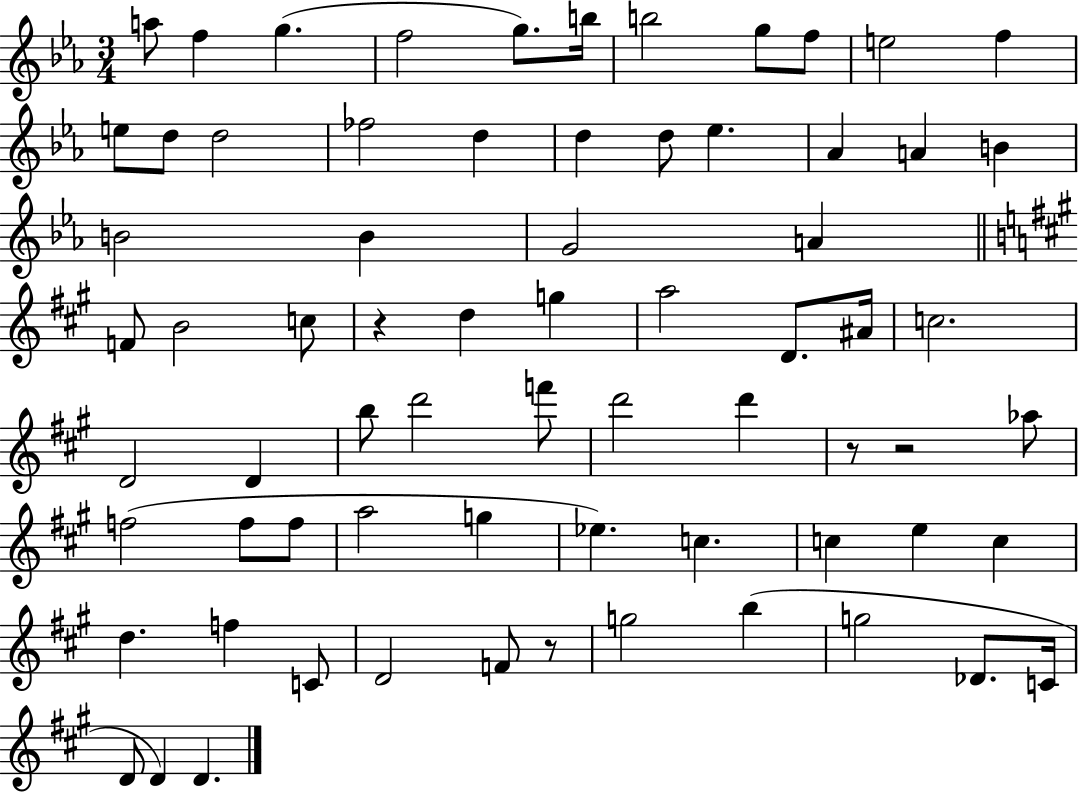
{
  \clef treble
  \numericTimeSignature
  \time 3/4
  \key ees \major
  a''8 f''4 g''4.( | f''2 g''8.) b''16 | b''2 g''8 f''8 | e''2 f''4 | \break e''8 d''8 d''2 | fes''2 d''4 | d''4 d''8 ees''4. | aes'4 a'4 b'4 | \break b'2 b'4 | g'2 a'4 | \bar "||" \break \key a \major f'8 b'2 c''8 | r4 d''4 g''4 | a''2 d'8. ais'16 | c''2. | \break d'2 d'4 | b''8 d'''2 f'''8 | d'''2 d'''4 | r8 r2 aes''8 | \break f''2( f''8 f''8 | a''2 g''4 | ees''4.) c''4. | c''4 e''4 c''4 | \break d''4. f''4 c'8 | d'2 f'8 r8 | g''2 b''4( | g''2 des'8. c'16 | \break d'8 d'4) d'4. | \bar "|."
}